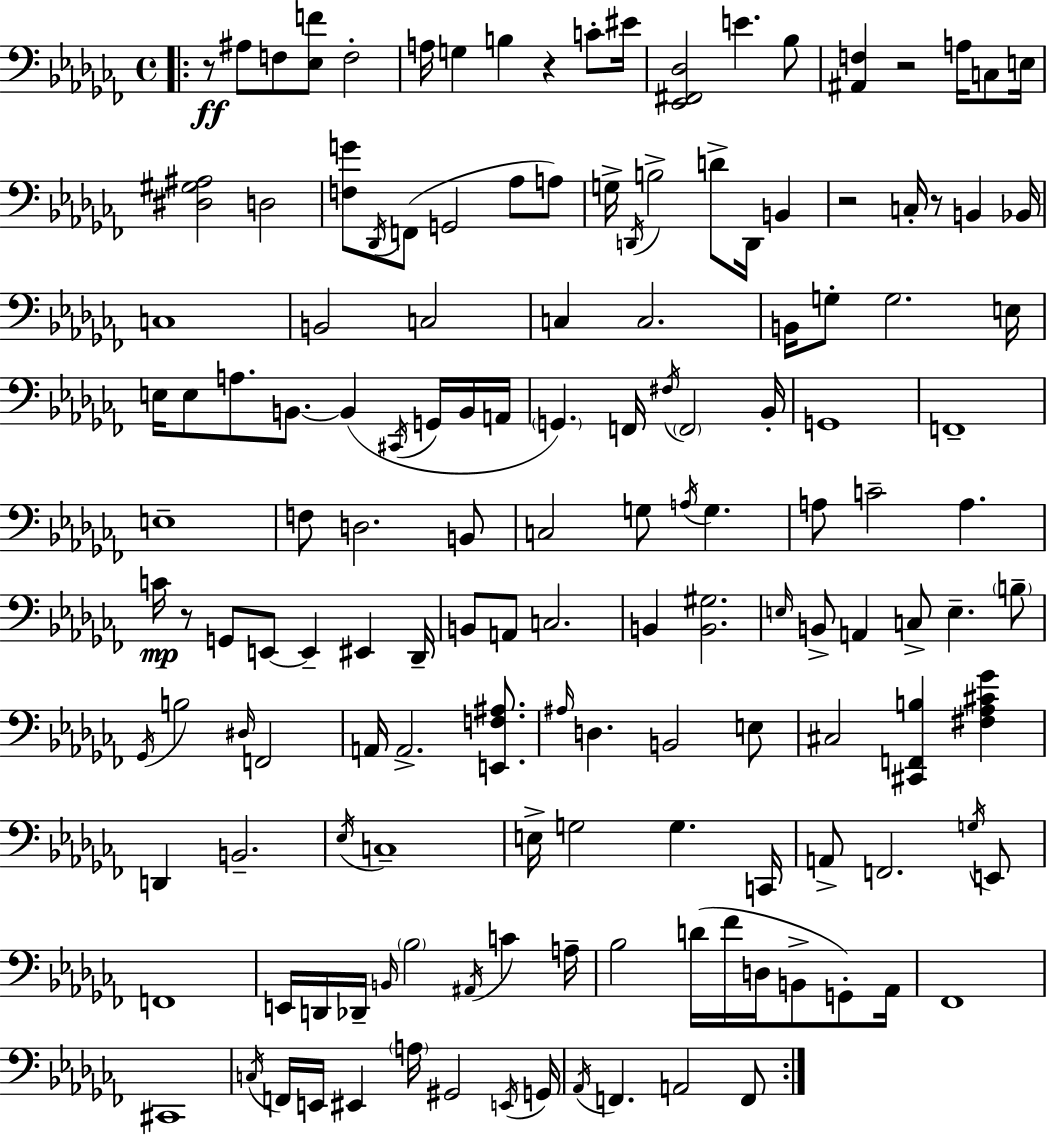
X:1
T:
M:C
L:1/8
K:Abm clef=bass
|: !ff!z ^A, =F, [E,=F] .=F,4 | =A,/2 =G,2 =B,2 z2 .=C ^E/2 | [E,,^F,,D,]4 =E3 B, | [^A,,=F,]2 z4 =A,/2 =C, =E,/2 |
[^D,^G,^A,]4 =D,4 | [=F,=G] {/D,,/2} (=F,, =G,,4 A, =A,) | !accent!=G,/2 {/=D,,/2} !accent!=B,4 !accent!=D =D,,/2 =B,,2 | z4 .=C,/2 z =B,,2 _B,,/2 |
=C,8 | =B,,4 =C,4 | =C,2 =C,6 | =B,,/2 .=G, =G,6 =E,/2 |
=E,/2 =E, =A,3/2 =B,,3/2- (=B,,2 {/^C,,/2} =G,,/2 =B,,/2 =A,,/2 | =G,,3) =F,,/2 {/^F,/2} =F,,4 .B,,/2 | =G,,8 | !tenuto!=F,,8 |
!tenuto!=E,8 | =F, =D,6 =B,, | =C,4 =G, {/=A,/2} =G,3 | =A, !tenuto!=C4 =A,3 |
!mp!=C/2 z =G,, =E,,- !tenuto!=E,,2 ^E,,2 !tenuto!D,,/2 | =B,, =A,, =C,6 | =B,,2 [=B,,^G,]6 | {=E,/2} !accent!=B,, =A,,2 !accent!=C, !tenuto!=E,3 !tenuto!=B, |
{/G,,/2} =B,4 {^D,/2} =F,,4 | =A,,/2 !accent!=A,,6 [=E,,=F,^A,]3/2 | {^A,/2} =D,3 =B,,4 =E, | ^C,4 [^C,,=F,,=B,]2 [^F,A,^CG]2 |
=D,,2 !tenuto!=B,,6 | {/E,/2} !tenuto!=C,8 | !accent!=E,/2 =G,4 =G,3 =C,,/2 | !accent!=A,, =F,,6 {/=G,/2} =E,, |
=F,,8 | =E,,/2 =D,,/2 !tenuto!_D,,/2 {=B,,/2} _B,4 {/^A,,/2} =C2 !tenuto!=A,/2 | B,4 (=D/2 F/2 =D,/2 !accent!=B,, .=G,,) A,,/2 | F,,8 |
^C,,8 | {/=C,/2} =F,,/2 =E,,/2 ^E,,2 =A,/2 ^G,,4 {/=E,,/2} =G,,/2 | {/A,,/2} =F,,3 =A,,4 =F,, :|